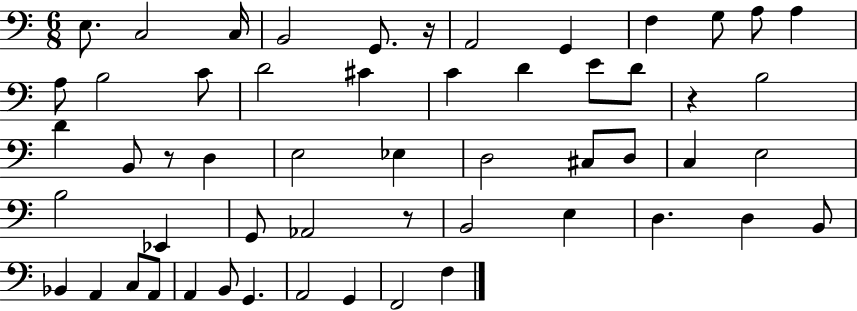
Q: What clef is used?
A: bass